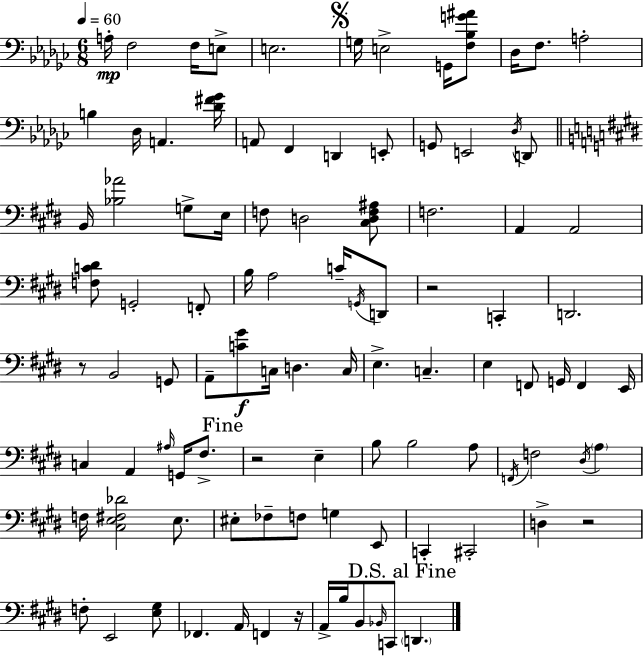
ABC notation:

X:1
T:
M:6/8
L:1/8
Q:1/4=60
K:Ebm clef=bass
!mp!.=A,/2 F,4 F,/2 !accent!=E, | =E,6 !segno!| =G,/2 !accent!=E,4 =G,,/2 [F,B,=G^A] | D,/2 F,3/2 .=A,4 |
=B,2 D,/2 =A,,3 [D^FG]/2 | =A,, F,,2 =D,,2 .=E,, | =G,, =E,,4 {/D,/2} =D,, ||
K:E clef=bass
B,,/2 [_B,_A]4 !accent!=G, E,/2 | =F, =D,4 [C,=D,=F,^A,] | =F,6 | A,,2 A,,4 |
[=F,=CD] .=G,,4 .=F,, | B,/2 A,4 !tenuto!=C/2 {/=G,,/2} =D,, | z4 .=C,,2 | =D,,6 |
z B,,4 =G,, | !tenuto!A,, !f![=CG] =C,/2 =D,3 =C,/2 | !accent!E,3 !tenuto!=C,3 | E,2 =F,, =G,,/2 =F,,2 E,,/2 |
=C,2 A,,2 {^A,/2} =G,,/2 !accent!F,3/2 "^Fine"| z4 !tenuto!E,2 | B, B,4 A, | {/=F,,/2} =F,4 {/D,/2} A,2 |
=F,/2 [C,E,^F,_D]4 E,3/2 | .^E, !tenuto!_F, =F, =G,2 =E,, | .=C,,2 .^C,,4 | !accent!=D,2 z4 |
.=F, E,,4 [E,G,] | _F,,3 A,,/2 =F,,2 z/2 | !accent!A,,/2 B,/2 B,, {_B,,/2} =C,, =D,,3 "^D.S. al Fine"|]